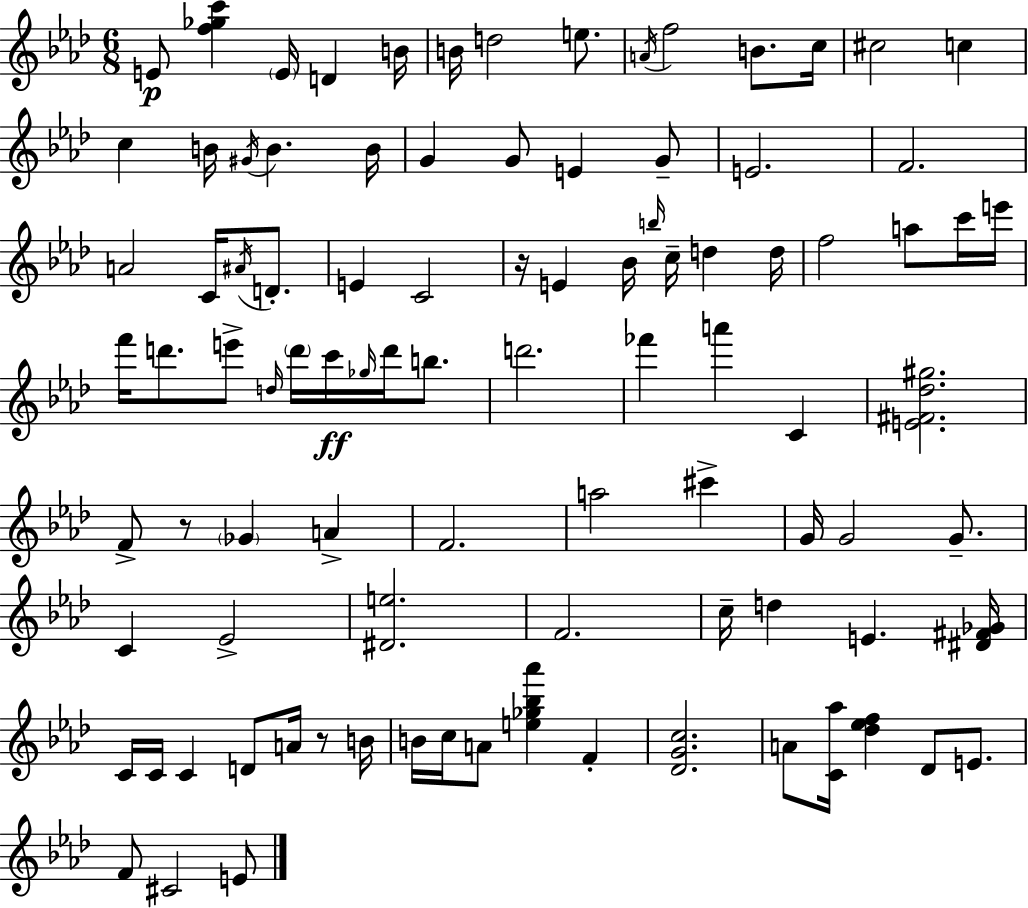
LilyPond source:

{
  \clef treble
  \numericTimeSignature
  \time 6/8
  \key aes \major
  e'8\p <f'' ges'' c'''>4 \parenthesize e'16 d'4 b'16 | b'16 d''2 e''8. | \acciaccatura { a'16 } f''2 b'8. c''16 | cis''2 c''4 | \break c''4 b'16 \acciaccatura { gis'16 } b'4. b'16 | g'4 g'8 e'4 g'8-- | e'2. | f'2. | \break a'2 c'16 \acciaccatura { ais'16 } d'8.-. | e'4 c'2 | r16 e'4 bes'16 \grace { b''16 } c''16-- d''4 d''16 | f''2 a''8 c'''16 e'''16 | \break f'''16 d'''8. e'''8-> \grace { d''16 } \parenthesize d'''16 c'''16\ff \grace { ges''16 } d'''16 b''8. | d'''2. | fes'''4 a'''4 c'4 | <e' fis' des'' gis''>2. | \break f'8-> r8 \parenthesize ges'4 a'4-> | f'2. | a''2 cis'''4-> | g'16 g'2 g'8.-- | \break c'4 ees'2-> | <dis' e''>2. | f'2. | c''16-- d''4 e'4. <dis' fis' ges'>16 | \break c'16 c'16 c'4 d'8 a'16 r8 b'16 | b'16 c''16 a'8 <e'' ges'' bes'' aes'''>4 f'4-. | <des' g' c''>2. | a'8 <c' aes''>16 <des'' ees'' f''>4 des'8 e'8. | \break f'8 cis'2 e'8 | \bar "|."
}